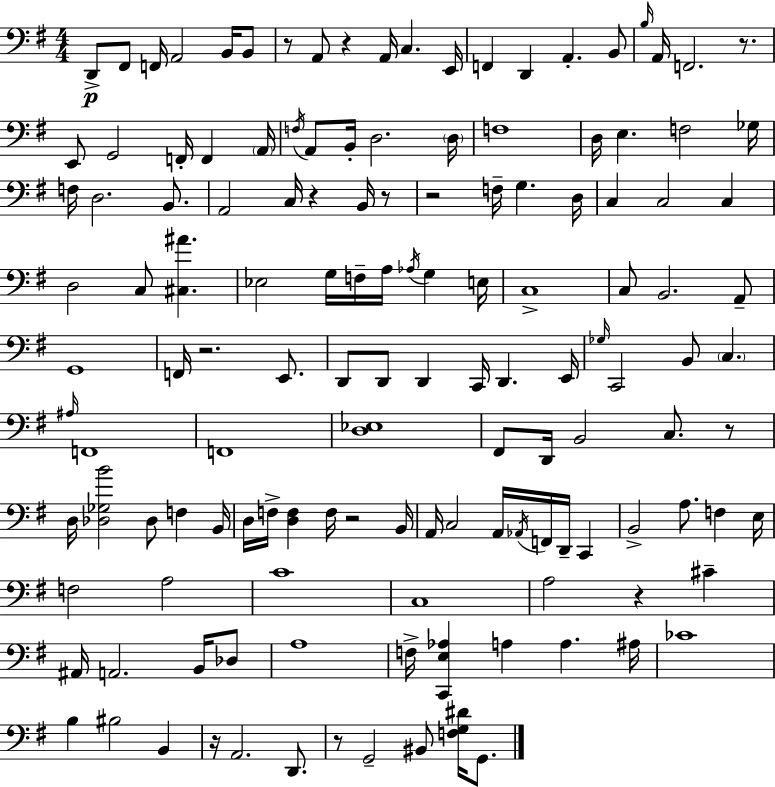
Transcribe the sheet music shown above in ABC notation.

X:1
T:
M:4/4
L:1/8
K:G clef=bass
!p!!accent!D,, F,, =F,,/2 A,,4 B,,/2 B,, | z A,, z2 A,,/2 C,3 E,,/2 | =F,,2 D,,2 .A,,3 B,, | {B,/2} A,,/2 =F,,6 z3/2 |
E,, G,,4 .=F,,/2 =F,,2 A,,/2 | {/=F,/2} A,, .B,,/2 D,6 D,/2 | =F,8 | D,/2 E,3 =F,4 _G,/2 |
=F,/2 D,6 B,,3/2 | A,,4 C,/2 z2 B,,/2 z | z4 !tenuto!=F,/2 G,3 D,/2 | C,2 C,4 C,2 |
D,4 C, [^C,^A]3 | _E,4 G,/2 !tenuto!=F,/2 A,/2 {/_A,/2} G,2 =E,/2 | !accent!C,8 | C, B,,6 !tenuto!A,, |
G,,8 | =F,,/2 z6 E,,3/2 | D,, D,, D,,2 C,,/2 D,,3 E,,/2 | {_G,/2} C,,4 B,, C,3 |
{^A,/2} =F,,8 | =F,,8 | [D,_E,]8 | F,, D,,/2 B,,4 C,3/2 z |
D,/2 [_D,_G,B]4 _D, =F,2 B,,/2 | D,/2 !accent!=F,/2 [D,=F,]2 =F,/2 z4 B,,/2 | A,,/2 C,4 A,,/2 {/_A,,/2} =F,,/2 !tenuto!D,,/2 C,,2 | !accent!B,,4 A,3/2 =F,2 E,/2 |
=F,4 A,4 | C8 | C,8 | A,4 z2 !tenuto!^C2 |
^A,,/2 =A,,6 B,,/2 _D, | A,8 | !accent!=F,/2 [C,,E,_A,]2 =A,2 =A,3 ^A,/2 | _C8 |
B,2 ^B,4 =B,,2 | z/2 A,,6 D,,3/2 | z !tenuto!G,,4 ^B,, [=F,G,^D]/2 G,,3/2 |]